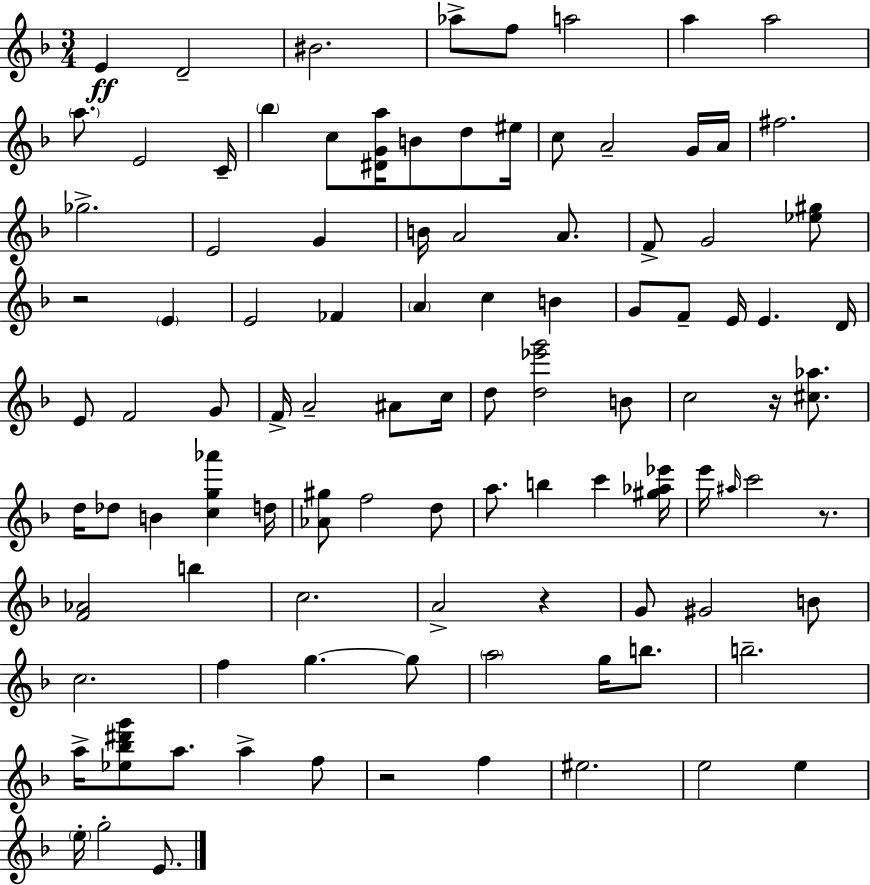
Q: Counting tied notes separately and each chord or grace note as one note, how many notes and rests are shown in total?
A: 101